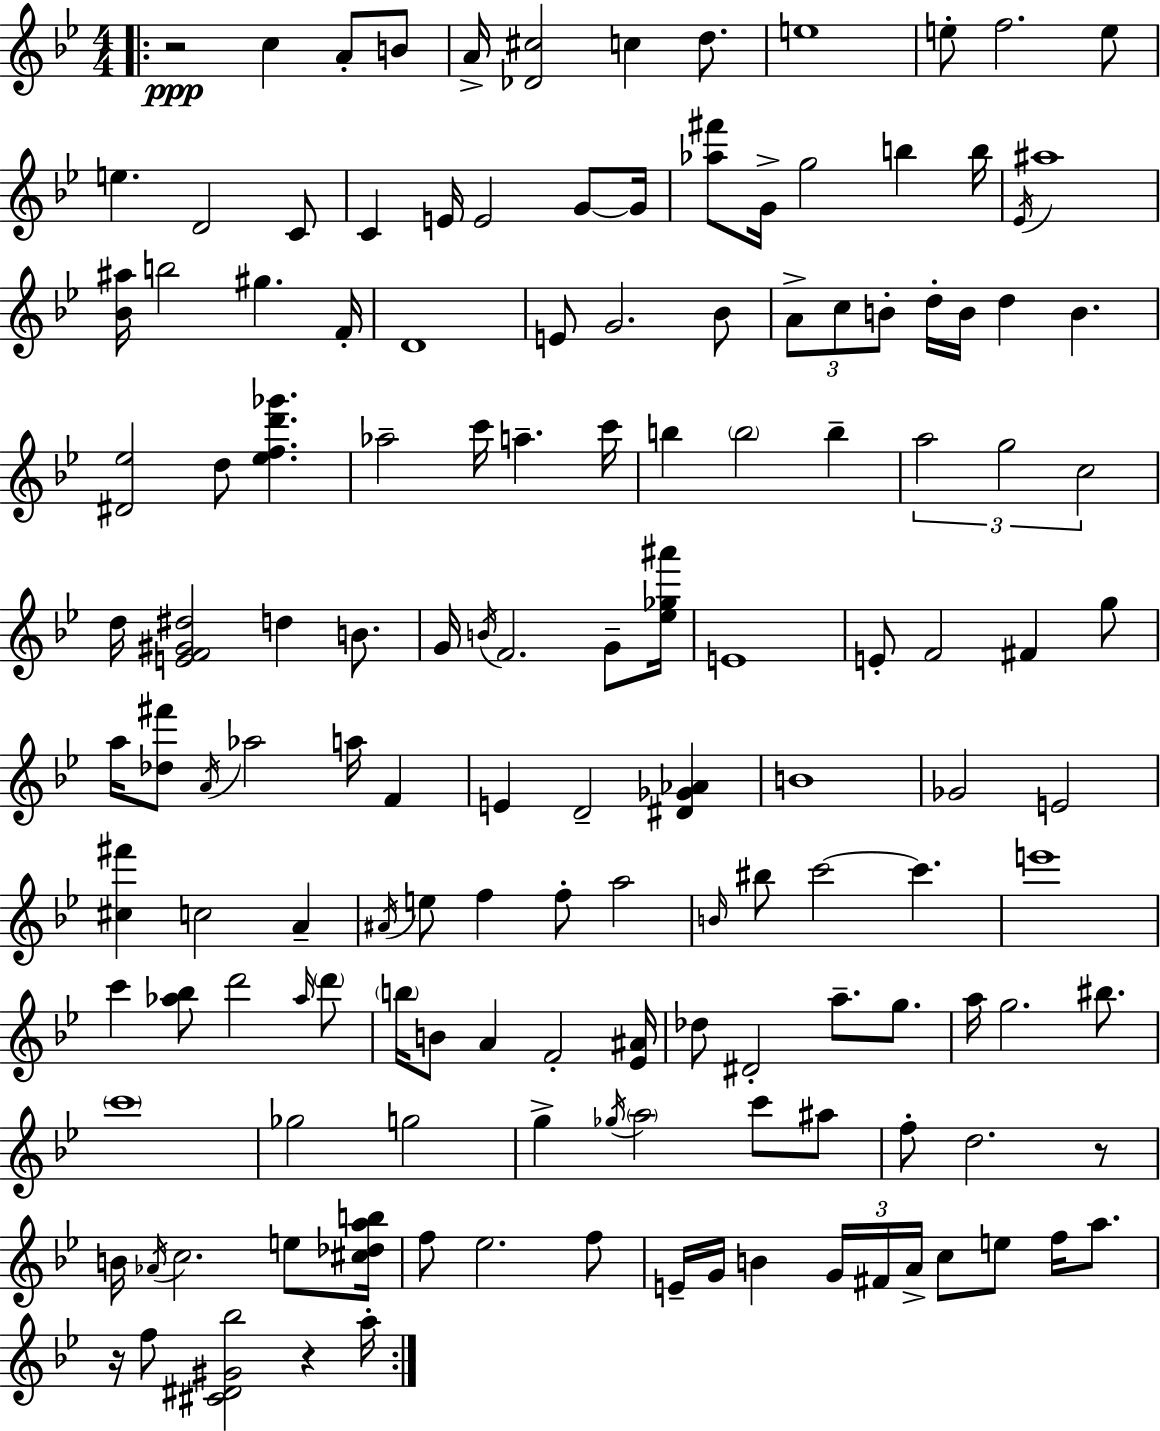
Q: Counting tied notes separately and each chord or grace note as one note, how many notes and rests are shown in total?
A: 145